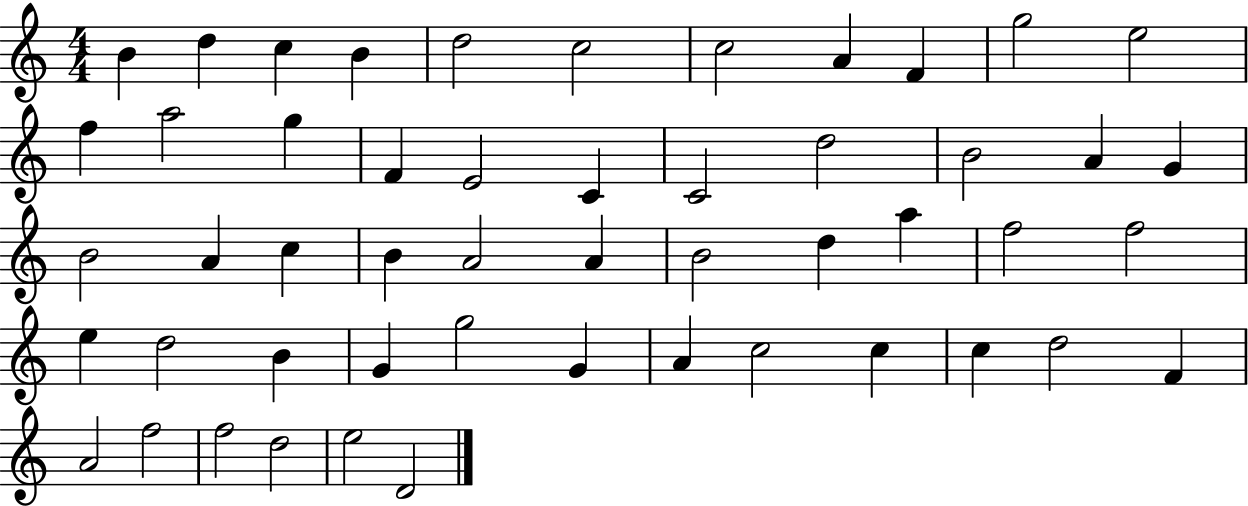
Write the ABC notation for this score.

X:1
T:
M:4/4
L:1/8
K:C
B2 d2 c2 B2 | d4 c4 | c4 A2 F2 | g4 e4 |
f2 a4 g2 | F2 E4 C2 | C4 d4 | B4 A2 G2 |
B4 A2 c2 | B2 A4 A2 | B4 d2 a2 | f4 f4 |
e2 d4 B2 | G2 g4 G2 | A2 c4 c2 | c2 d4 F2 |
A4 f4 | f4 d4 | e4 D4 |]